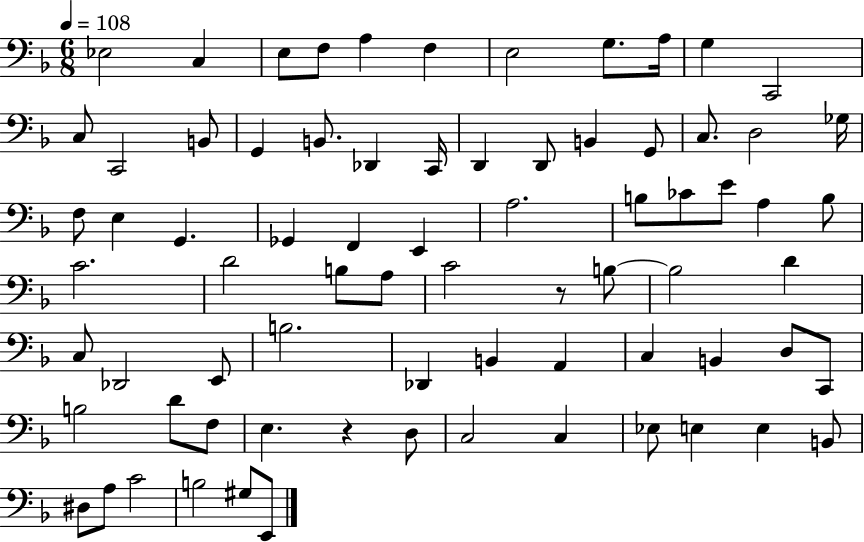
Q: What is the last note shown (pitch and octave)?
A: E2